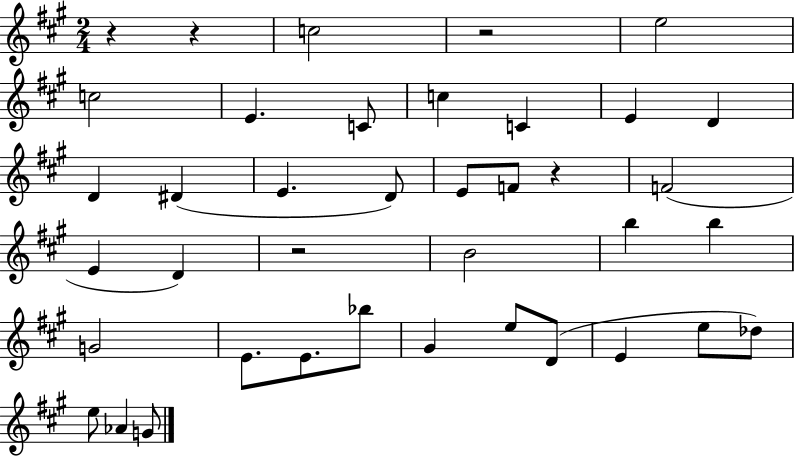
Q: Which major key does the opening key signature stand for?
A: A major